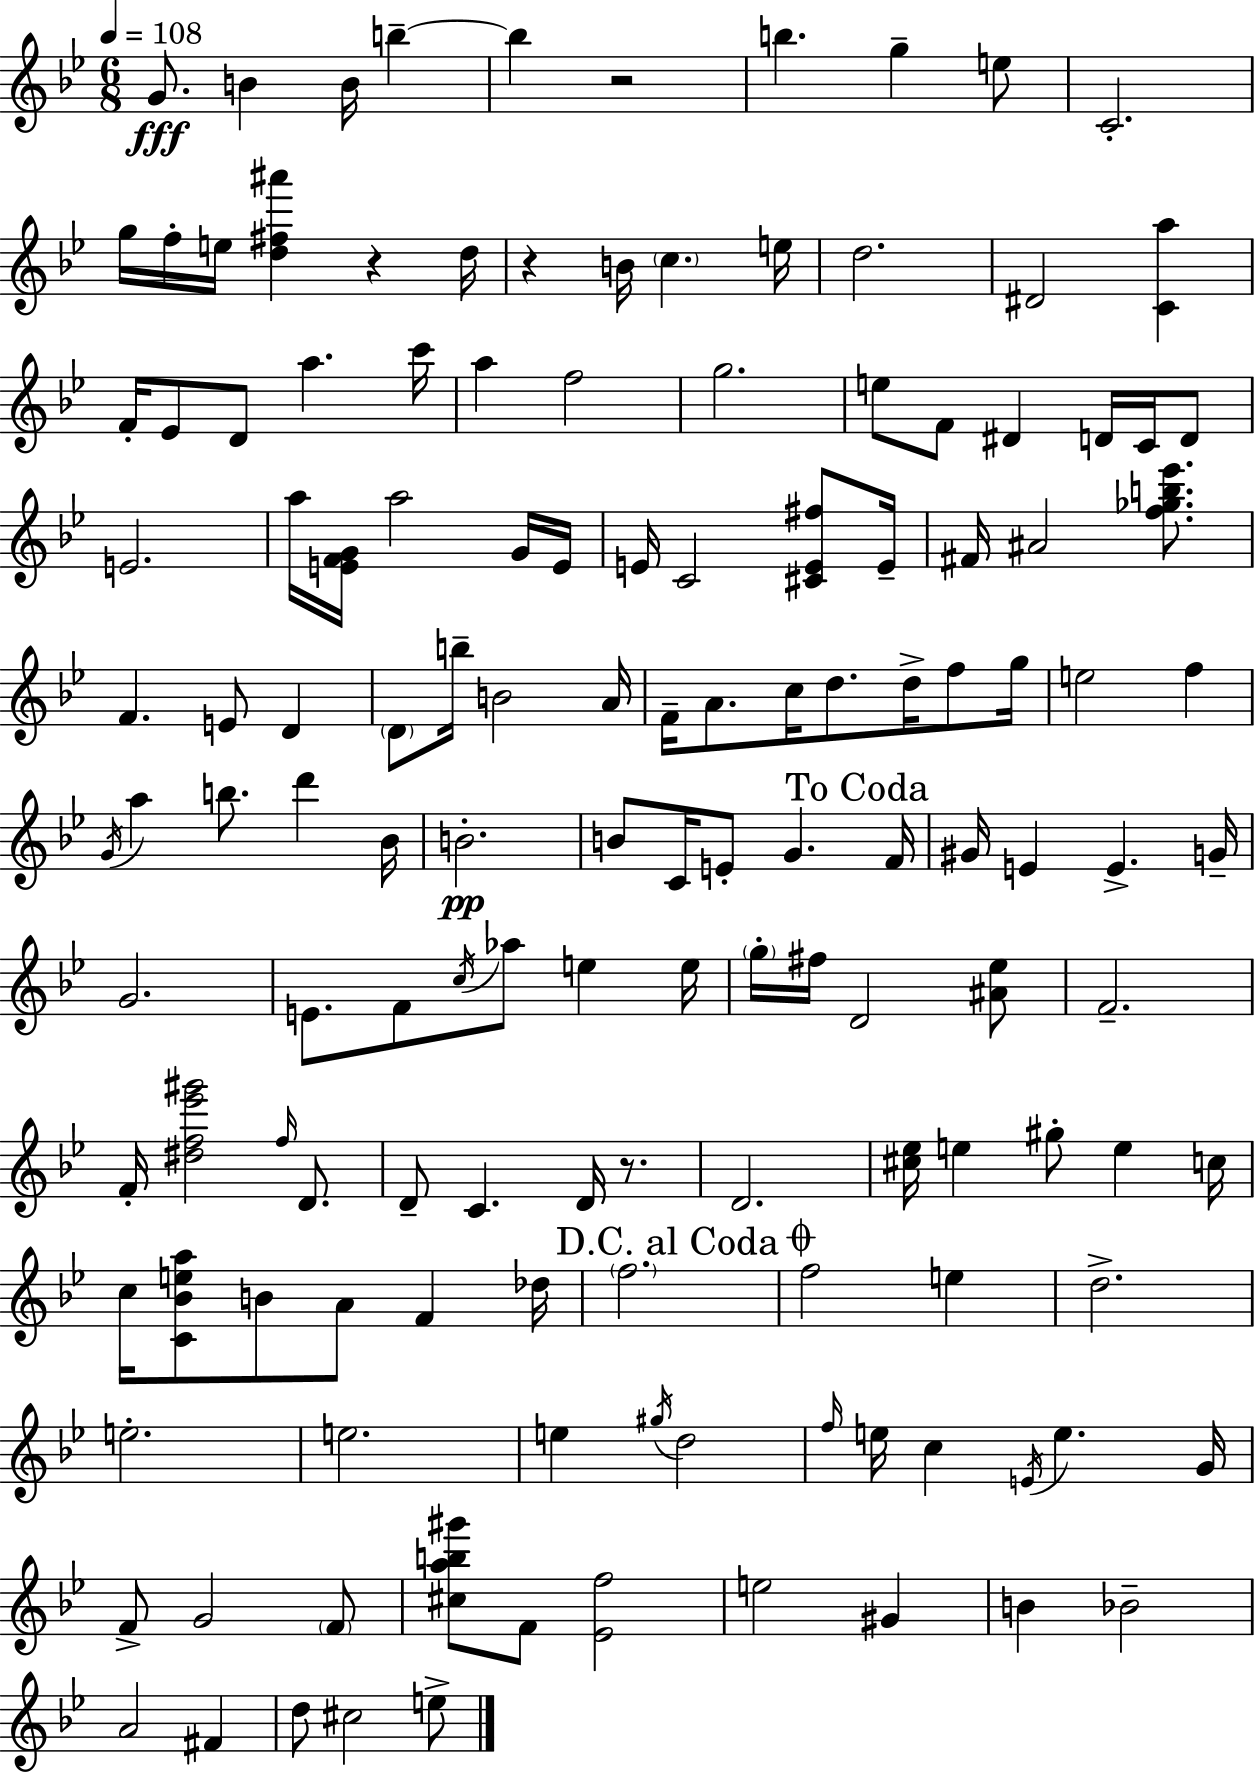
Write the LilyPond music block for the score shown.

{
  \clef treble
  \numericTimeSignature
  \time 6/8
  \key bes \major
  \tempo 4 = 108
  g'8.\fff b'4 b'16 b''4--~ | b''4 r2 | b''4. g''4-- e''8 | c'2.-. | \break g''16 f''16-. e''16 <d'' fis'' ais'''>4 r4 d''16 | r4 b'16 \parenthesize c''4. e''16 | d''2. | dis'2 <c' a''>4 | \break f'16-. ees'8 d'8 a''4. c'''16 | a''4 f''2 | g''2. | e''8 f'8 dis'4 d'16 c'16 d'8 | \break e'2. | a''16 <e' f' g'>16 a''2 g'16 e'16 | e'16 c'2 <cis' e' fis''>8 e'16-- | fis'16 ais'2 <f'' ges'' b'' ees'''>8. | \break f'4. e'8 d'4 | \parenthesize d'8 b''16-- b'2 a'16 | f'16-- a'8. c''16 d''8. d''16-> f''8 g''16 | e''2 f''4 | \break \acciaccatura { g'16 } a''4 b''8. d'''4 bes'16 | b'2.-.\pp | b'8 c'16 e'8-. g'4. f'16 | \once \override Score.RehearsalMark.break-visibility = #begin-of-line-invisible \once \override Score.RehearsalMark.self-alignment-X = #RIGHT \mark "To Coda" gis'16 e'4 e'4.-> g'16-- | \break g'2. | e'8. f'8 \acciaccatura { c''16 } aes''8 e''4 e''16 | \parenthesize g''16-. fis''16 d'2 <ais' ees''>8 | f'2.-- | \break f'16-. <dis'' f'' ees''' gis'''>2 \grace { f''16 } d'8. | d'8-- c'4. d'16 r8. | d'2. | <cis'' ees''>16 e''4 gis''8-. e''4 c''16 | \break c''16 <c' bes' e'' a''>8 b'8 a'8 f'4 des''16 | \parenthesize f''2. | \once \override Score.RehearsalMark.break-visibility = #begin-of-line-invisible \once \override Score.RehearsalMark.self-alignment-X = #RIGHT \mark "D.C. al Coda" <>^\markup { \musicglyph "scripts.coda" } f''2 e''4 | d''2.-> | \break e''2.-. | e''2. | e''4 \acciaccatura { gis''16 } d''2 | \grace { f''16 } e''16 c''4 \acciaccatura { e'16 } e''4. g'16 | \break f'8-> g'2 \parenthesize f'8 | <cis'' a'' b'' gis'''>8 f'8 <ees' f''>2 | e''2 gis'4 | b'4 bes'2-- | \break a'2 fis'4 | d''8 cis''2 e''8-> | \bar "|."
}